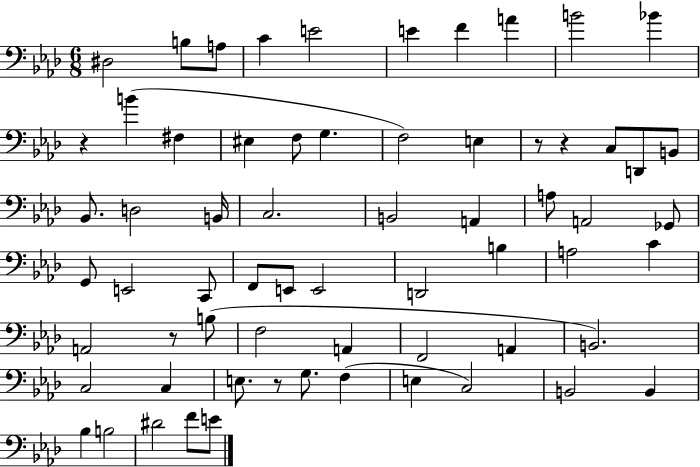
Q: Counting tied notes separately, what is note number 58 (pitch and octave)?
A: D#4